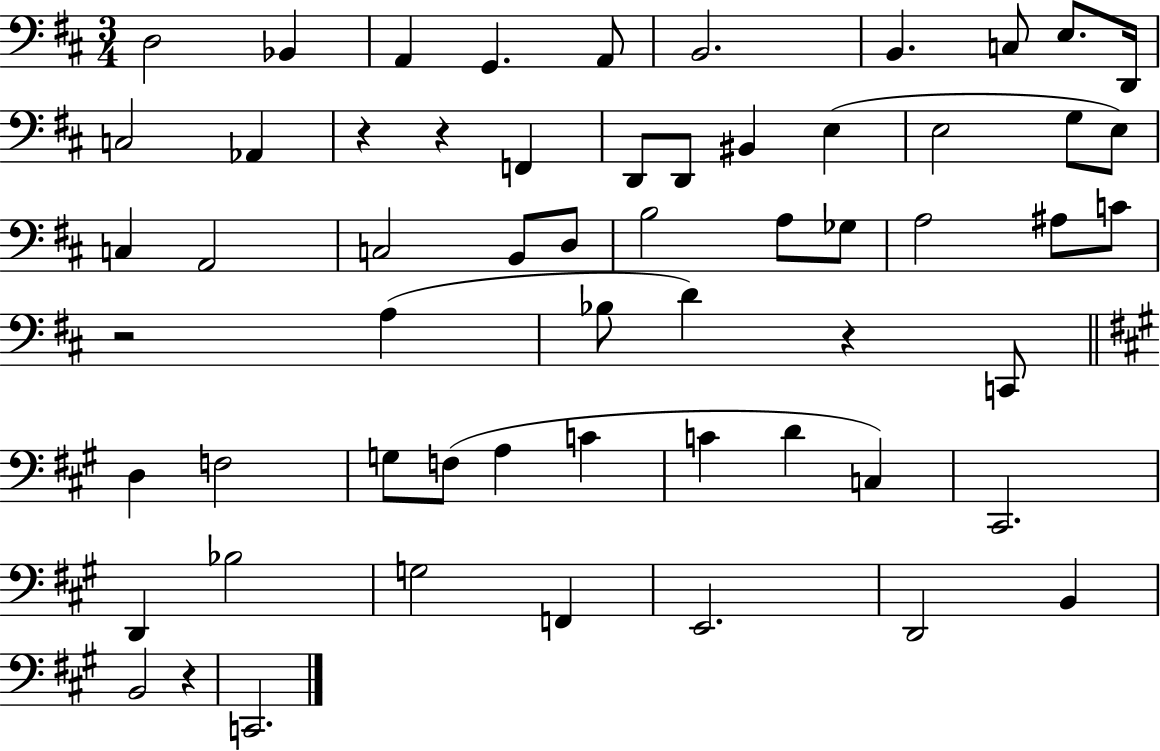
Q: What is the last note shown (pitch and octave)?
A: C2